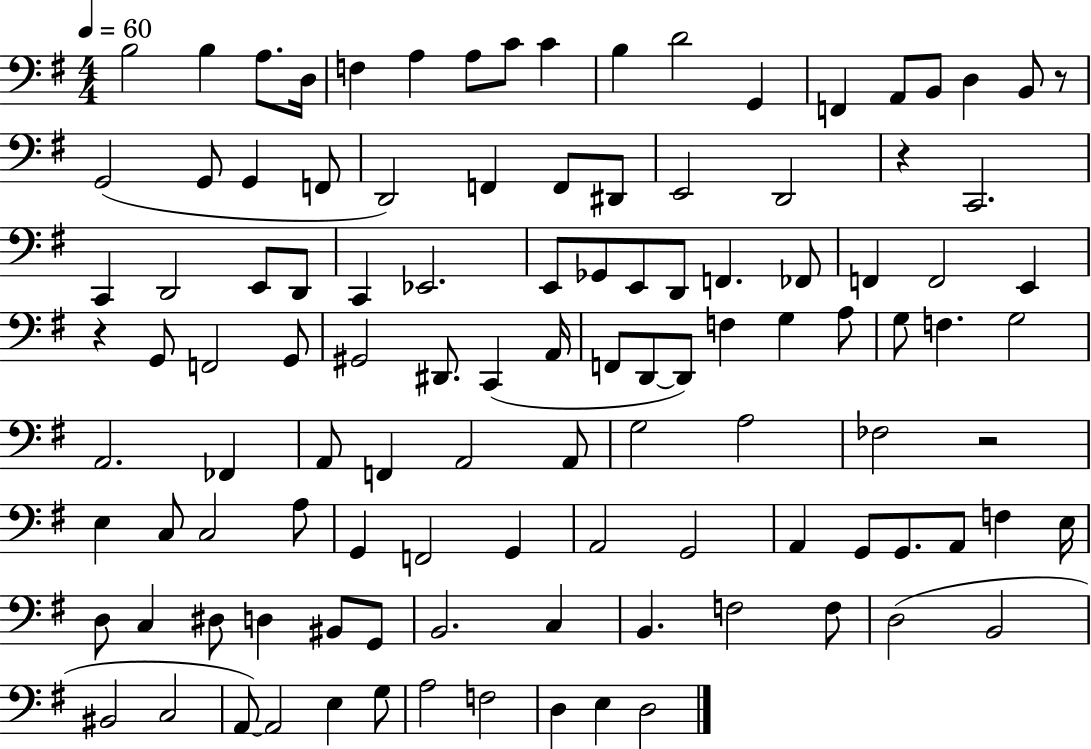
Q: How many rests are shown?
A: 4